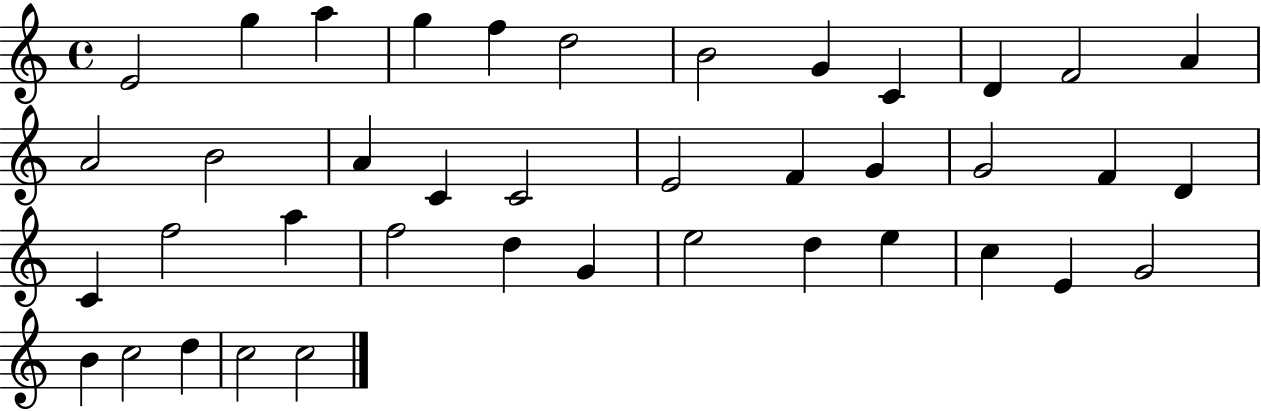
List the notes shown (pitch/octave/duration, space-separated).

E4/h G5/q A5/q G5/q F5/q D5/h B4/h G4/q C4/q D4/q F4/h A4/q A4/h B4/h A4/q C4/q C4/h E4/h F4/q G4/q G4/h F4/q D4/q C4/q F5/h A5/q F5/h D5/q G4/q E5/h D5/q E5/q C5/q E4/q G4/h B4/q C5/h D5/q C5/h C5/h